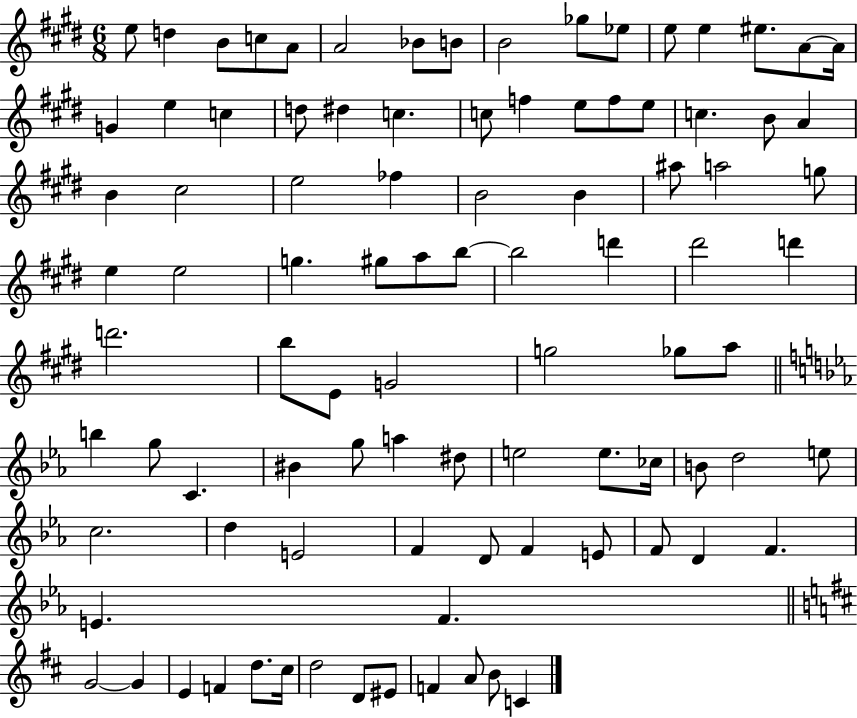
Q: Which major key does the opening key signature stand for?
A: E major